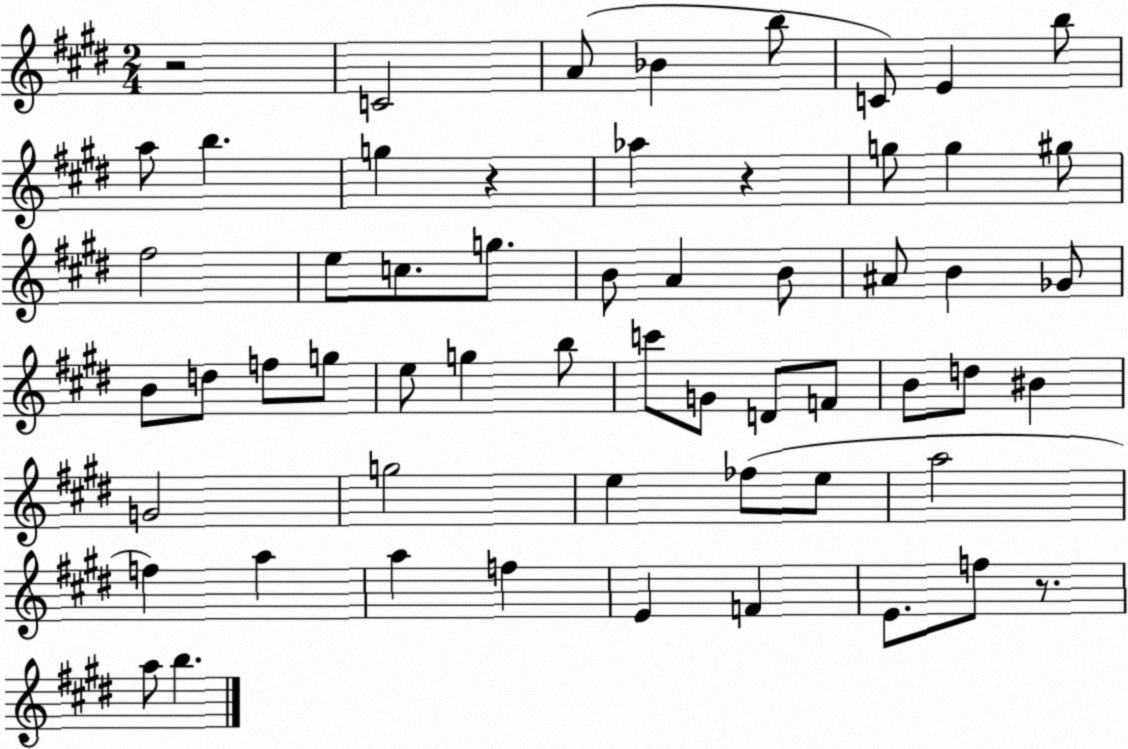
X:1
T:
M:2/4
L:1/8
K:E
z4 | =C4 | (A _B2 =b | =C) E2 b |
a b3 | =g2 z2 | _a2 z2 | =g =g2 ^g |
f4 | e =c3/2 =g3/2 | B A2 B | ^A B2 _G |
B =d =f =g | e =g2 b | =c' =G =D =F | B =d ^B2 |
=G4 | =g4 | e2 (_f e | a4 |
=f2) a2 | a2 =f2 | E2 =F2 | E3/2 =f z3/2 |
a b3 |]